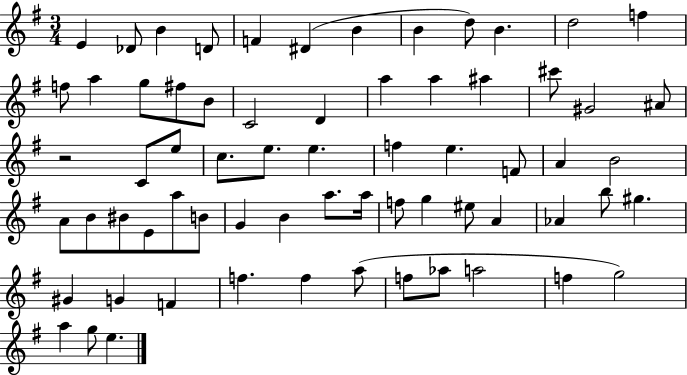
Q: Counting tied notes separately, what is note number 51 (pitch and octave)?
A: B5